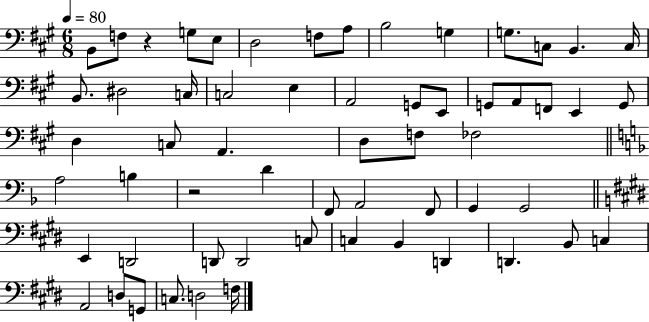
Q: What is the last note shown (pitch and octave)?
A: F3